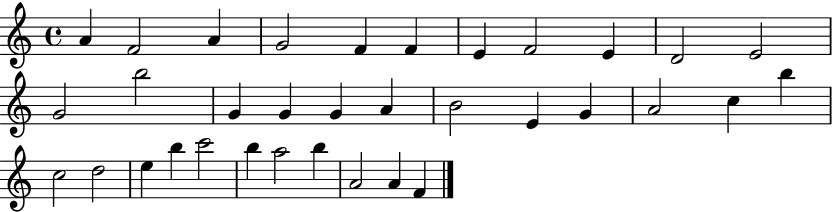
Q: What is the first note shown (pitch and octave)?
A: A4